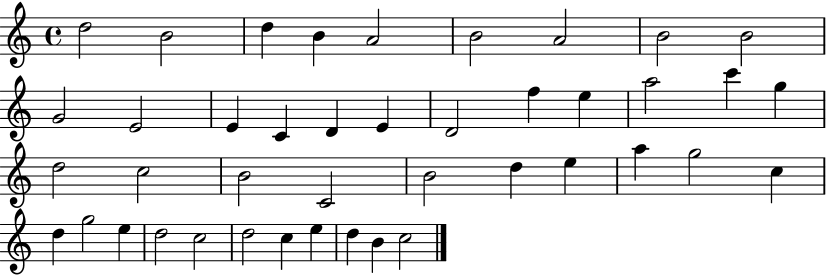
X:1
T:
M:C
L:1/8
K:C
d4 B4 | d2 B2 A4 | B4 A4 | B4 B4 |
G4 E4 | E2 C2 D2 E2 | D4 f2 e2 | a4 c'2 g2 |
d4 c4 | B4 C4 | B4 d2 e2 | a2 g4 c2 |
d2 g4 e2 | d4 c4 | d4 c2 e2 | d2 B2 c4 |]